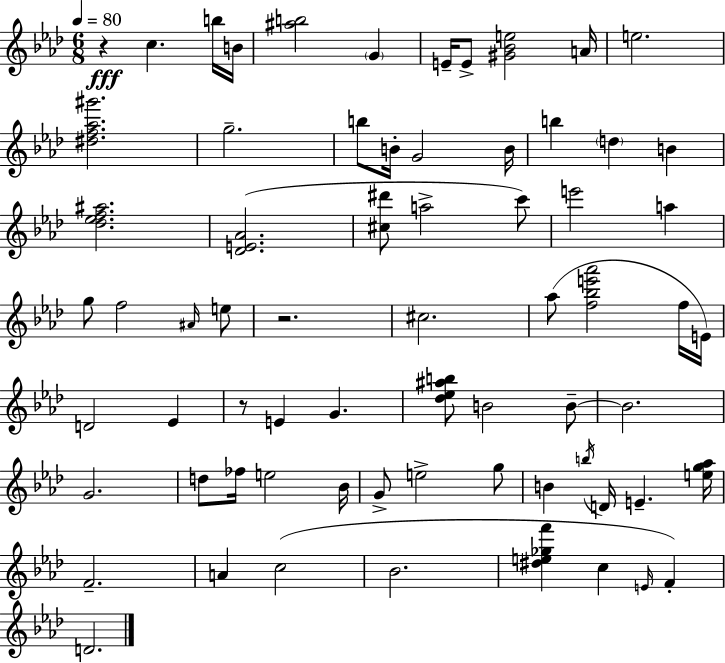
X:1
T:
M:6/8
L:1/8
Q:1/4=80
K:Ab
!fff!z2 c3 =b/2 =B/2 | [^a=b]4 G2 | !tenuto!=E/2 !accent!=E [^GB=e]4 =A/2 | =e6 |
[^dfa^g']6 | !tenuto!g6 | =b .=B/2 G4 =B/2 | =b2 =d2 =B2 |
[def^a]6 | ([D=EA]6 | [^c^d'] !accent!=a4 =c') | =e'4 =a2 |
g f4 {^A/2} =e | z6 | ^c6 | (a [fb=e'a']4 f/2 =E/2) |
=D4 E2 | z =E2 G3 | [de^a=b] =B4 !tenuto!=B- | =B6 |
G6 | =d _f/2 =e4 B/2 | !accent!G !accent!=e4 g | =B2 {/=b/2} =D/2 !tenuto!=E3 [=ega]/2 |
!tenuto!F6 | =A2 (c4 | B6 | [^d=e_gf']2 c2 {=E/2} .F2) |
=D6 |]